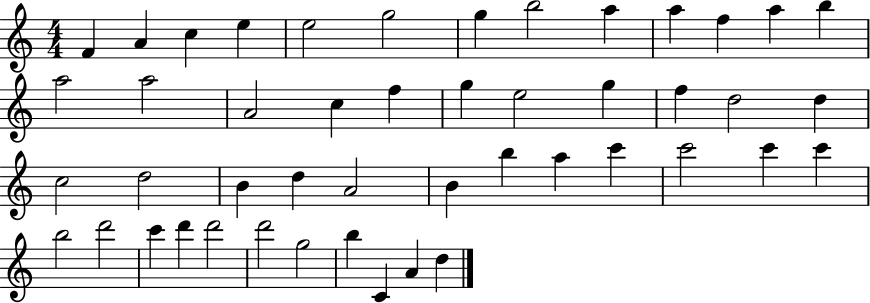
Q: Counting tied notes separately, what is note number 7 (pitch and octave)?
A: G5